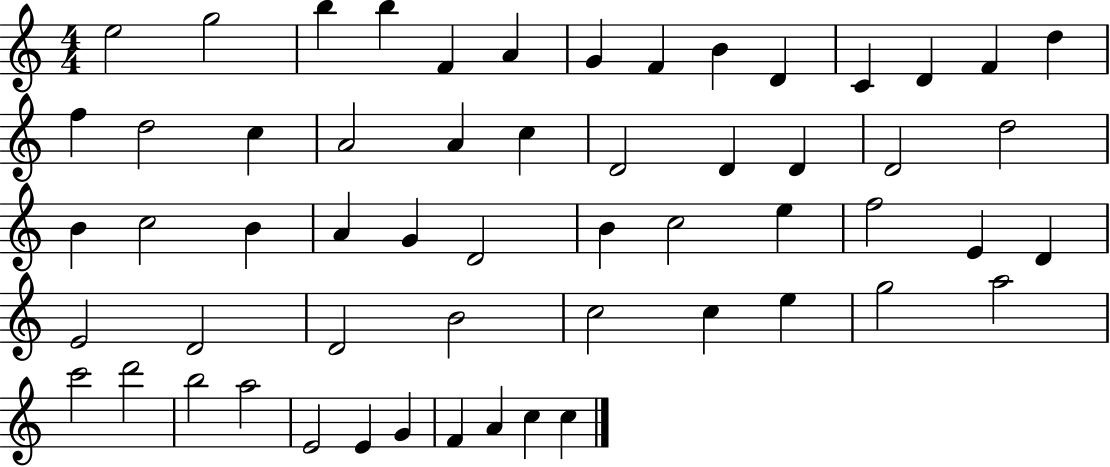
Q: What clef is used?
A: treble